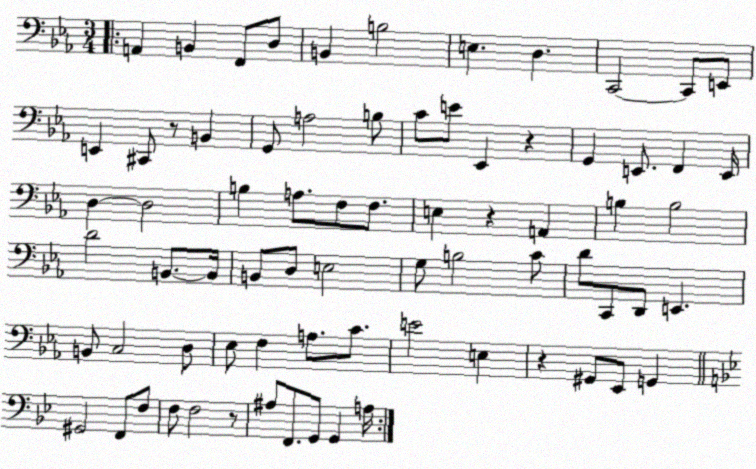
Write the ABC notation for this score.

X:1
T:
M:3/4
L:1/8
K:Eb clef=bass
|: =A,,2 =B,,2 F,, D, | =B,,2 =B,4 | =E,3 D,3 | C,,4- C,, =E,, |
=E,,2 ^C,, z =B,,2 | G,, =A,4 =B, | C =E _E,,2 z2 | G,,2 =E,,3/2 F,,2 =E,,/2 |
D,2- D,4 | =B,2 =A,3/2 F, F,3/2 | =E,2 z2 =A,,2 | =B,2 =B,4 |
D4 =B,,3/2- =B,,/2 | =B,, D, =E,4 | G, =B,4 C | D C,, D,, =E,,3 |
=B,, C,4 D, | E, F,2 =A,3/2 C3/2 | =E4 =E,2 | z2 ^G,, E,, =G,,2 ||
K:Bb clef=bass
^G,,4 F,, F, | F, F,4 z | ^A, F,,3/2 G,, G,,2 =A,/2 :|